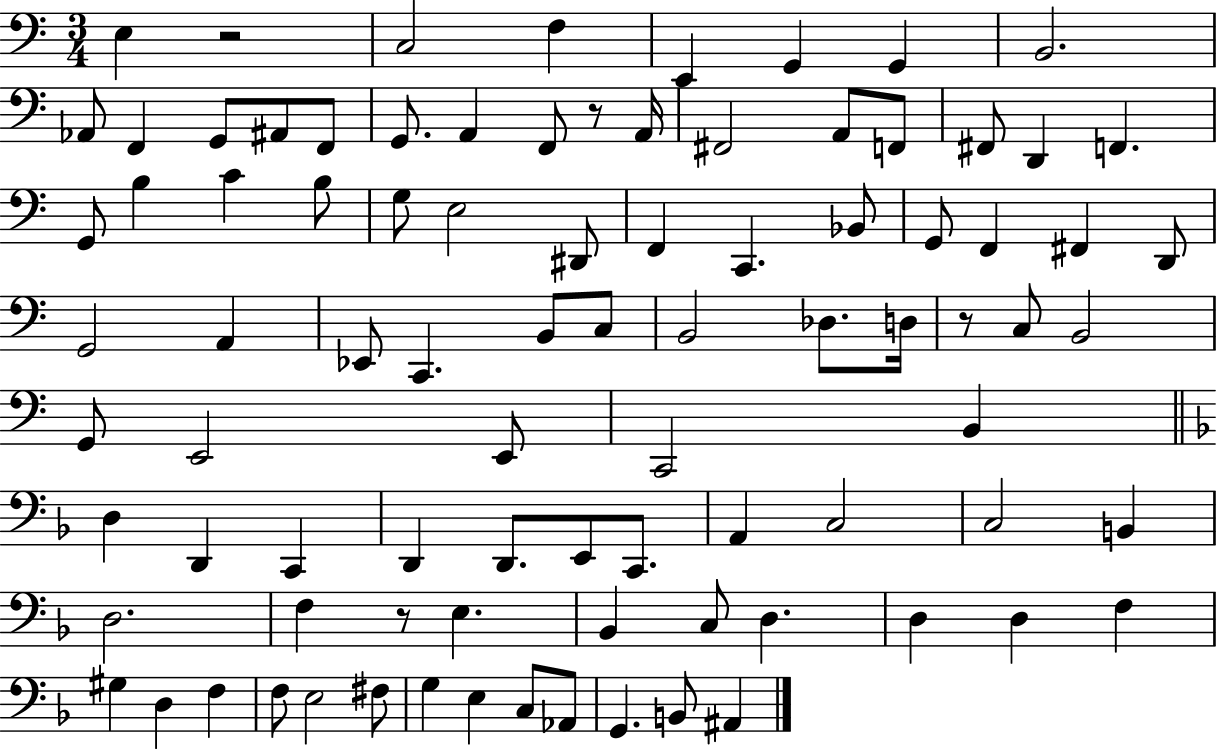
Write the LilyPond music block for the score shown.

{
  \clef bass
  \numericTimeSignature
  \time 3/4
  \key c \major
  e4 r2 | c2 f4 | e,4 g,4 g,4 | b,2. | \break aes,8 f,4 g,8 ais,8 f,8 | g,8. a,4 f,8 r8 a,16 | fis,2 a,8 f,8 | fis,8 d,4 f,4. | \break g,8 b4 c'4 b8 | g8 e2 dis,8 | f,4 c,4. bes,8 | g,8 f,4 fis,4 d,8 | \break g,2 a,4 | ees,8 c,4. b,8 c8 | b,2 des8. d16 | r8 c8 b,2 | \break g,8 e,2 e,8 | c,2 b,4 | \bar "||" \break \key d \minor d4 d,4 c,4 | d,4 d,8. e,8 c,8. | a,4 c2 | c2 b,4 | \break d2. | f4 r8 e4. | bes,4 c8 d4. | d4 d4 f4 | \break gis4 d4 f4 | f8 e2 fis8 | g4 e4 c8 aes,8 | g,4. b,8 ais,4 | \break \bar "|."
}